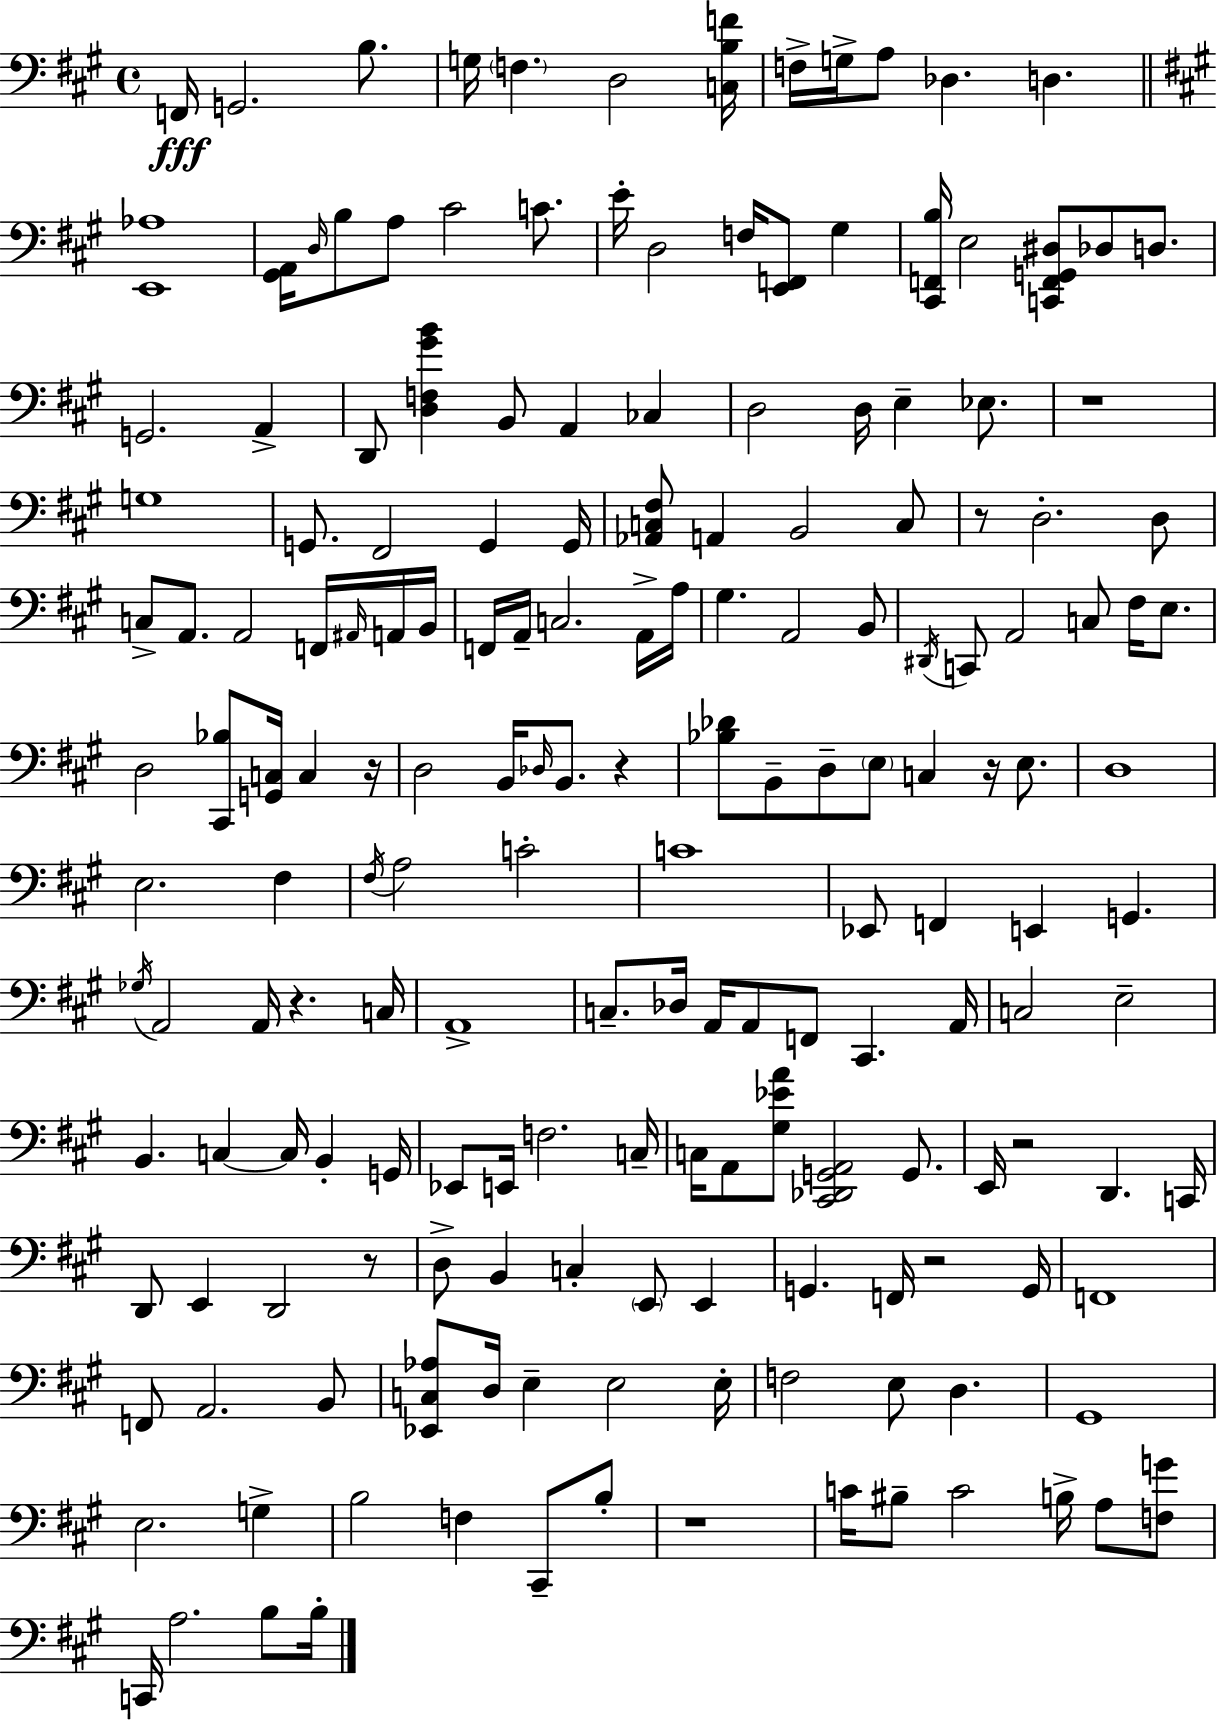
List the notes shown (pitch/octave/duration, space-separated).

F2/s G2/h. B3/e. G3/s F3/q. D3/h [C3,B3,F4]/s F3/s G3/s A3/e Db3/q. D3/q. [E2,Ab3]/w [G#2,A2]/s {D3/s} B3/e A3/e C#4/h C4/e. E4/s D3/h F3/s [E2,F2]/e G#3/q [C#2,F2,B3]/s E3/h [C2,F2,G2,D#3]/e Db3/e D3/e. G2/h. A2/q D2/e [D3,F3,G#4,B4]/q B2/e A2/q Cb3/q D3/h D3/s E3/q Eb3/e. R/w G3/w G2/e. F#2/h G2/q G2/s [Ab2,C3,F#3]/e A2/q B2/h C3/e R/e D3/h. D3/e C3/e A2/e. A2/h F2/s {A#2/s} A2/s B2/s F2/s A2/s C3/h. A2/s A3/s G#3/q. A2/h B2/e {D#2/s} C2/e A2/h C3/e F#3/s E3/e. D3/h [C#2,Bb3]/e [G2,C3]/s C3/q R/s D3/h B2/s {Db3/s} B2/e. R/q [Bb3,Db4]/e B2/e D3/e E3/e C3/q R/s E3/e. D3/w E3/h. F#3/q {F#3/s} A3/h C4/h C4/w Eb2/e F2/q E2/q G2/q. {Gb3/s} A2/h A2/s R/q. C3/s A2/w C3/e. Db3/s A2/s A2/e F2/e C#2/q. A2/s C3/h E3/h B2/q. C3/q C3/s B2/q G2/s Eb2/e E2/s F3/h. C3/s C3/s A2/e [G#3,Eb4,A4]/e [C#2,Db2,G2,A2]/h G2/e. E2/s R/h D2/q. C2/s D2/e E2/q D2/h R/e D3/e B2/q C3/q E2/e E2/q G2/q. F2/s R/h G2/s F2/w F2/e A2/h. B2/e [Eb2,C3,Ab3]/e D3/s E3/q E3/h E3/s F3/h E3/e D3/q. G#2/w E3/h. G3/q B3/h F3/q C#2/e B3/e R/w C4/s B#3/e C4/h B3/s A3/e [F3,G4]/e C2/s A3/h. B3/e B3/s